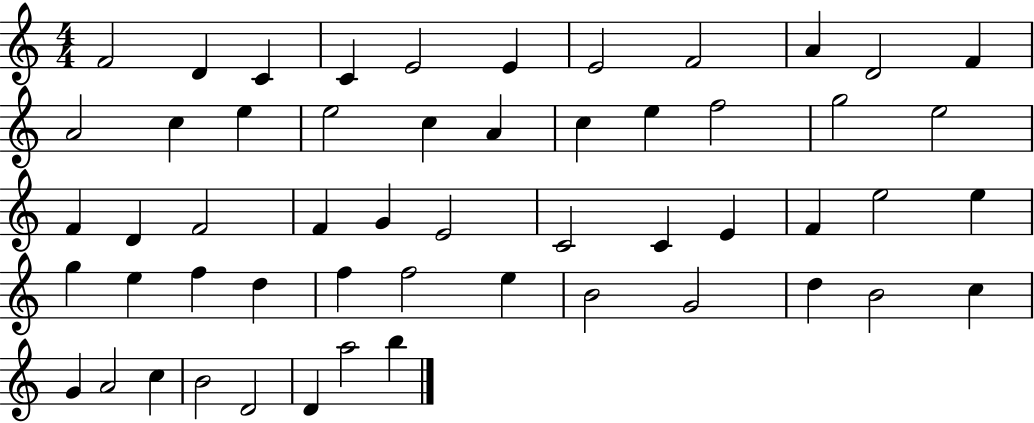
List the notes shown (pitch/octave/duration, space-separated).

F4/h D4/q C4/q C4/q E4/h E4/q E4/h F4/h A4/q D4/h F4/q A4/h C5/q E5/q E5/h C5/q A4/q C5/q E5/q F5/h G5/h E5/h F4/q D4/q F4/h F4/q G4/q E4/h C4/h C4/q E4/q F4/q E5/h E5/q G5/q E5/q F5/q D5/q F5/q F5/h E5/q B4/h G4/h D5/q B4/h C5/q G4/q A4/h C5/q B4/h D4/h D4/q A5/h B5/q